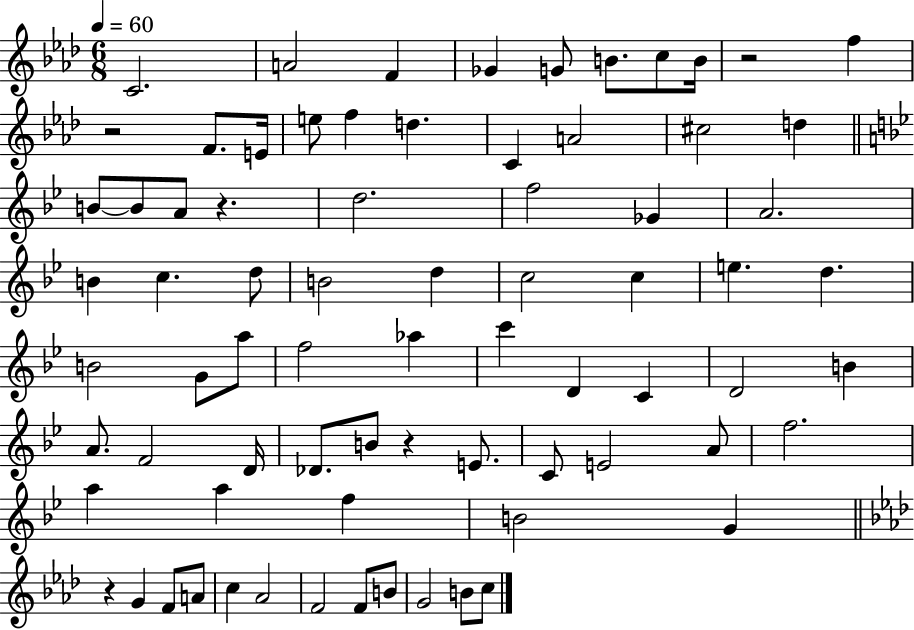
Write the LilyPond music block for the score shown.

{
  \clef treble
  \numericTimeSignature
  \time 6/8
  \key aes \major
  \tempo 4 = 60
  c'2. | a'2 f'4 | ges'4 g'8 b'8. c''8 b'16 | r2 f''4 | \break r2 f'8. e'16 | e''8 f''4 d''4. | c'4 a'2 | cis''2 d''4 | \break \bar "||" \break \key bes \major b'8~ b'8 a'8 r4. | d''2. | f''2 ges'4 | a'2. | \break b'4 c''4. d''8 | b'2 d''4 | c''2 c''4 | e''4. d''4. | \break b'2 g'8 a''8 | f''2 aes''4 | c'''4 d'4 c'4 | d'2 b'4 | \break a'8. f'2 d'16 | des'8. b'8 r4 e'8. | c'8 e'2 a'8 | f''2. | \break a''4 a''4 f''4 | b'2 g'4 | \bar "||" \break \key f \minor r4 g'4 f'8 a'8 | c''4 aes'2 | f'2 f'8 b'8 | g'2 b'8 c''8 | \break \bar "|."
}